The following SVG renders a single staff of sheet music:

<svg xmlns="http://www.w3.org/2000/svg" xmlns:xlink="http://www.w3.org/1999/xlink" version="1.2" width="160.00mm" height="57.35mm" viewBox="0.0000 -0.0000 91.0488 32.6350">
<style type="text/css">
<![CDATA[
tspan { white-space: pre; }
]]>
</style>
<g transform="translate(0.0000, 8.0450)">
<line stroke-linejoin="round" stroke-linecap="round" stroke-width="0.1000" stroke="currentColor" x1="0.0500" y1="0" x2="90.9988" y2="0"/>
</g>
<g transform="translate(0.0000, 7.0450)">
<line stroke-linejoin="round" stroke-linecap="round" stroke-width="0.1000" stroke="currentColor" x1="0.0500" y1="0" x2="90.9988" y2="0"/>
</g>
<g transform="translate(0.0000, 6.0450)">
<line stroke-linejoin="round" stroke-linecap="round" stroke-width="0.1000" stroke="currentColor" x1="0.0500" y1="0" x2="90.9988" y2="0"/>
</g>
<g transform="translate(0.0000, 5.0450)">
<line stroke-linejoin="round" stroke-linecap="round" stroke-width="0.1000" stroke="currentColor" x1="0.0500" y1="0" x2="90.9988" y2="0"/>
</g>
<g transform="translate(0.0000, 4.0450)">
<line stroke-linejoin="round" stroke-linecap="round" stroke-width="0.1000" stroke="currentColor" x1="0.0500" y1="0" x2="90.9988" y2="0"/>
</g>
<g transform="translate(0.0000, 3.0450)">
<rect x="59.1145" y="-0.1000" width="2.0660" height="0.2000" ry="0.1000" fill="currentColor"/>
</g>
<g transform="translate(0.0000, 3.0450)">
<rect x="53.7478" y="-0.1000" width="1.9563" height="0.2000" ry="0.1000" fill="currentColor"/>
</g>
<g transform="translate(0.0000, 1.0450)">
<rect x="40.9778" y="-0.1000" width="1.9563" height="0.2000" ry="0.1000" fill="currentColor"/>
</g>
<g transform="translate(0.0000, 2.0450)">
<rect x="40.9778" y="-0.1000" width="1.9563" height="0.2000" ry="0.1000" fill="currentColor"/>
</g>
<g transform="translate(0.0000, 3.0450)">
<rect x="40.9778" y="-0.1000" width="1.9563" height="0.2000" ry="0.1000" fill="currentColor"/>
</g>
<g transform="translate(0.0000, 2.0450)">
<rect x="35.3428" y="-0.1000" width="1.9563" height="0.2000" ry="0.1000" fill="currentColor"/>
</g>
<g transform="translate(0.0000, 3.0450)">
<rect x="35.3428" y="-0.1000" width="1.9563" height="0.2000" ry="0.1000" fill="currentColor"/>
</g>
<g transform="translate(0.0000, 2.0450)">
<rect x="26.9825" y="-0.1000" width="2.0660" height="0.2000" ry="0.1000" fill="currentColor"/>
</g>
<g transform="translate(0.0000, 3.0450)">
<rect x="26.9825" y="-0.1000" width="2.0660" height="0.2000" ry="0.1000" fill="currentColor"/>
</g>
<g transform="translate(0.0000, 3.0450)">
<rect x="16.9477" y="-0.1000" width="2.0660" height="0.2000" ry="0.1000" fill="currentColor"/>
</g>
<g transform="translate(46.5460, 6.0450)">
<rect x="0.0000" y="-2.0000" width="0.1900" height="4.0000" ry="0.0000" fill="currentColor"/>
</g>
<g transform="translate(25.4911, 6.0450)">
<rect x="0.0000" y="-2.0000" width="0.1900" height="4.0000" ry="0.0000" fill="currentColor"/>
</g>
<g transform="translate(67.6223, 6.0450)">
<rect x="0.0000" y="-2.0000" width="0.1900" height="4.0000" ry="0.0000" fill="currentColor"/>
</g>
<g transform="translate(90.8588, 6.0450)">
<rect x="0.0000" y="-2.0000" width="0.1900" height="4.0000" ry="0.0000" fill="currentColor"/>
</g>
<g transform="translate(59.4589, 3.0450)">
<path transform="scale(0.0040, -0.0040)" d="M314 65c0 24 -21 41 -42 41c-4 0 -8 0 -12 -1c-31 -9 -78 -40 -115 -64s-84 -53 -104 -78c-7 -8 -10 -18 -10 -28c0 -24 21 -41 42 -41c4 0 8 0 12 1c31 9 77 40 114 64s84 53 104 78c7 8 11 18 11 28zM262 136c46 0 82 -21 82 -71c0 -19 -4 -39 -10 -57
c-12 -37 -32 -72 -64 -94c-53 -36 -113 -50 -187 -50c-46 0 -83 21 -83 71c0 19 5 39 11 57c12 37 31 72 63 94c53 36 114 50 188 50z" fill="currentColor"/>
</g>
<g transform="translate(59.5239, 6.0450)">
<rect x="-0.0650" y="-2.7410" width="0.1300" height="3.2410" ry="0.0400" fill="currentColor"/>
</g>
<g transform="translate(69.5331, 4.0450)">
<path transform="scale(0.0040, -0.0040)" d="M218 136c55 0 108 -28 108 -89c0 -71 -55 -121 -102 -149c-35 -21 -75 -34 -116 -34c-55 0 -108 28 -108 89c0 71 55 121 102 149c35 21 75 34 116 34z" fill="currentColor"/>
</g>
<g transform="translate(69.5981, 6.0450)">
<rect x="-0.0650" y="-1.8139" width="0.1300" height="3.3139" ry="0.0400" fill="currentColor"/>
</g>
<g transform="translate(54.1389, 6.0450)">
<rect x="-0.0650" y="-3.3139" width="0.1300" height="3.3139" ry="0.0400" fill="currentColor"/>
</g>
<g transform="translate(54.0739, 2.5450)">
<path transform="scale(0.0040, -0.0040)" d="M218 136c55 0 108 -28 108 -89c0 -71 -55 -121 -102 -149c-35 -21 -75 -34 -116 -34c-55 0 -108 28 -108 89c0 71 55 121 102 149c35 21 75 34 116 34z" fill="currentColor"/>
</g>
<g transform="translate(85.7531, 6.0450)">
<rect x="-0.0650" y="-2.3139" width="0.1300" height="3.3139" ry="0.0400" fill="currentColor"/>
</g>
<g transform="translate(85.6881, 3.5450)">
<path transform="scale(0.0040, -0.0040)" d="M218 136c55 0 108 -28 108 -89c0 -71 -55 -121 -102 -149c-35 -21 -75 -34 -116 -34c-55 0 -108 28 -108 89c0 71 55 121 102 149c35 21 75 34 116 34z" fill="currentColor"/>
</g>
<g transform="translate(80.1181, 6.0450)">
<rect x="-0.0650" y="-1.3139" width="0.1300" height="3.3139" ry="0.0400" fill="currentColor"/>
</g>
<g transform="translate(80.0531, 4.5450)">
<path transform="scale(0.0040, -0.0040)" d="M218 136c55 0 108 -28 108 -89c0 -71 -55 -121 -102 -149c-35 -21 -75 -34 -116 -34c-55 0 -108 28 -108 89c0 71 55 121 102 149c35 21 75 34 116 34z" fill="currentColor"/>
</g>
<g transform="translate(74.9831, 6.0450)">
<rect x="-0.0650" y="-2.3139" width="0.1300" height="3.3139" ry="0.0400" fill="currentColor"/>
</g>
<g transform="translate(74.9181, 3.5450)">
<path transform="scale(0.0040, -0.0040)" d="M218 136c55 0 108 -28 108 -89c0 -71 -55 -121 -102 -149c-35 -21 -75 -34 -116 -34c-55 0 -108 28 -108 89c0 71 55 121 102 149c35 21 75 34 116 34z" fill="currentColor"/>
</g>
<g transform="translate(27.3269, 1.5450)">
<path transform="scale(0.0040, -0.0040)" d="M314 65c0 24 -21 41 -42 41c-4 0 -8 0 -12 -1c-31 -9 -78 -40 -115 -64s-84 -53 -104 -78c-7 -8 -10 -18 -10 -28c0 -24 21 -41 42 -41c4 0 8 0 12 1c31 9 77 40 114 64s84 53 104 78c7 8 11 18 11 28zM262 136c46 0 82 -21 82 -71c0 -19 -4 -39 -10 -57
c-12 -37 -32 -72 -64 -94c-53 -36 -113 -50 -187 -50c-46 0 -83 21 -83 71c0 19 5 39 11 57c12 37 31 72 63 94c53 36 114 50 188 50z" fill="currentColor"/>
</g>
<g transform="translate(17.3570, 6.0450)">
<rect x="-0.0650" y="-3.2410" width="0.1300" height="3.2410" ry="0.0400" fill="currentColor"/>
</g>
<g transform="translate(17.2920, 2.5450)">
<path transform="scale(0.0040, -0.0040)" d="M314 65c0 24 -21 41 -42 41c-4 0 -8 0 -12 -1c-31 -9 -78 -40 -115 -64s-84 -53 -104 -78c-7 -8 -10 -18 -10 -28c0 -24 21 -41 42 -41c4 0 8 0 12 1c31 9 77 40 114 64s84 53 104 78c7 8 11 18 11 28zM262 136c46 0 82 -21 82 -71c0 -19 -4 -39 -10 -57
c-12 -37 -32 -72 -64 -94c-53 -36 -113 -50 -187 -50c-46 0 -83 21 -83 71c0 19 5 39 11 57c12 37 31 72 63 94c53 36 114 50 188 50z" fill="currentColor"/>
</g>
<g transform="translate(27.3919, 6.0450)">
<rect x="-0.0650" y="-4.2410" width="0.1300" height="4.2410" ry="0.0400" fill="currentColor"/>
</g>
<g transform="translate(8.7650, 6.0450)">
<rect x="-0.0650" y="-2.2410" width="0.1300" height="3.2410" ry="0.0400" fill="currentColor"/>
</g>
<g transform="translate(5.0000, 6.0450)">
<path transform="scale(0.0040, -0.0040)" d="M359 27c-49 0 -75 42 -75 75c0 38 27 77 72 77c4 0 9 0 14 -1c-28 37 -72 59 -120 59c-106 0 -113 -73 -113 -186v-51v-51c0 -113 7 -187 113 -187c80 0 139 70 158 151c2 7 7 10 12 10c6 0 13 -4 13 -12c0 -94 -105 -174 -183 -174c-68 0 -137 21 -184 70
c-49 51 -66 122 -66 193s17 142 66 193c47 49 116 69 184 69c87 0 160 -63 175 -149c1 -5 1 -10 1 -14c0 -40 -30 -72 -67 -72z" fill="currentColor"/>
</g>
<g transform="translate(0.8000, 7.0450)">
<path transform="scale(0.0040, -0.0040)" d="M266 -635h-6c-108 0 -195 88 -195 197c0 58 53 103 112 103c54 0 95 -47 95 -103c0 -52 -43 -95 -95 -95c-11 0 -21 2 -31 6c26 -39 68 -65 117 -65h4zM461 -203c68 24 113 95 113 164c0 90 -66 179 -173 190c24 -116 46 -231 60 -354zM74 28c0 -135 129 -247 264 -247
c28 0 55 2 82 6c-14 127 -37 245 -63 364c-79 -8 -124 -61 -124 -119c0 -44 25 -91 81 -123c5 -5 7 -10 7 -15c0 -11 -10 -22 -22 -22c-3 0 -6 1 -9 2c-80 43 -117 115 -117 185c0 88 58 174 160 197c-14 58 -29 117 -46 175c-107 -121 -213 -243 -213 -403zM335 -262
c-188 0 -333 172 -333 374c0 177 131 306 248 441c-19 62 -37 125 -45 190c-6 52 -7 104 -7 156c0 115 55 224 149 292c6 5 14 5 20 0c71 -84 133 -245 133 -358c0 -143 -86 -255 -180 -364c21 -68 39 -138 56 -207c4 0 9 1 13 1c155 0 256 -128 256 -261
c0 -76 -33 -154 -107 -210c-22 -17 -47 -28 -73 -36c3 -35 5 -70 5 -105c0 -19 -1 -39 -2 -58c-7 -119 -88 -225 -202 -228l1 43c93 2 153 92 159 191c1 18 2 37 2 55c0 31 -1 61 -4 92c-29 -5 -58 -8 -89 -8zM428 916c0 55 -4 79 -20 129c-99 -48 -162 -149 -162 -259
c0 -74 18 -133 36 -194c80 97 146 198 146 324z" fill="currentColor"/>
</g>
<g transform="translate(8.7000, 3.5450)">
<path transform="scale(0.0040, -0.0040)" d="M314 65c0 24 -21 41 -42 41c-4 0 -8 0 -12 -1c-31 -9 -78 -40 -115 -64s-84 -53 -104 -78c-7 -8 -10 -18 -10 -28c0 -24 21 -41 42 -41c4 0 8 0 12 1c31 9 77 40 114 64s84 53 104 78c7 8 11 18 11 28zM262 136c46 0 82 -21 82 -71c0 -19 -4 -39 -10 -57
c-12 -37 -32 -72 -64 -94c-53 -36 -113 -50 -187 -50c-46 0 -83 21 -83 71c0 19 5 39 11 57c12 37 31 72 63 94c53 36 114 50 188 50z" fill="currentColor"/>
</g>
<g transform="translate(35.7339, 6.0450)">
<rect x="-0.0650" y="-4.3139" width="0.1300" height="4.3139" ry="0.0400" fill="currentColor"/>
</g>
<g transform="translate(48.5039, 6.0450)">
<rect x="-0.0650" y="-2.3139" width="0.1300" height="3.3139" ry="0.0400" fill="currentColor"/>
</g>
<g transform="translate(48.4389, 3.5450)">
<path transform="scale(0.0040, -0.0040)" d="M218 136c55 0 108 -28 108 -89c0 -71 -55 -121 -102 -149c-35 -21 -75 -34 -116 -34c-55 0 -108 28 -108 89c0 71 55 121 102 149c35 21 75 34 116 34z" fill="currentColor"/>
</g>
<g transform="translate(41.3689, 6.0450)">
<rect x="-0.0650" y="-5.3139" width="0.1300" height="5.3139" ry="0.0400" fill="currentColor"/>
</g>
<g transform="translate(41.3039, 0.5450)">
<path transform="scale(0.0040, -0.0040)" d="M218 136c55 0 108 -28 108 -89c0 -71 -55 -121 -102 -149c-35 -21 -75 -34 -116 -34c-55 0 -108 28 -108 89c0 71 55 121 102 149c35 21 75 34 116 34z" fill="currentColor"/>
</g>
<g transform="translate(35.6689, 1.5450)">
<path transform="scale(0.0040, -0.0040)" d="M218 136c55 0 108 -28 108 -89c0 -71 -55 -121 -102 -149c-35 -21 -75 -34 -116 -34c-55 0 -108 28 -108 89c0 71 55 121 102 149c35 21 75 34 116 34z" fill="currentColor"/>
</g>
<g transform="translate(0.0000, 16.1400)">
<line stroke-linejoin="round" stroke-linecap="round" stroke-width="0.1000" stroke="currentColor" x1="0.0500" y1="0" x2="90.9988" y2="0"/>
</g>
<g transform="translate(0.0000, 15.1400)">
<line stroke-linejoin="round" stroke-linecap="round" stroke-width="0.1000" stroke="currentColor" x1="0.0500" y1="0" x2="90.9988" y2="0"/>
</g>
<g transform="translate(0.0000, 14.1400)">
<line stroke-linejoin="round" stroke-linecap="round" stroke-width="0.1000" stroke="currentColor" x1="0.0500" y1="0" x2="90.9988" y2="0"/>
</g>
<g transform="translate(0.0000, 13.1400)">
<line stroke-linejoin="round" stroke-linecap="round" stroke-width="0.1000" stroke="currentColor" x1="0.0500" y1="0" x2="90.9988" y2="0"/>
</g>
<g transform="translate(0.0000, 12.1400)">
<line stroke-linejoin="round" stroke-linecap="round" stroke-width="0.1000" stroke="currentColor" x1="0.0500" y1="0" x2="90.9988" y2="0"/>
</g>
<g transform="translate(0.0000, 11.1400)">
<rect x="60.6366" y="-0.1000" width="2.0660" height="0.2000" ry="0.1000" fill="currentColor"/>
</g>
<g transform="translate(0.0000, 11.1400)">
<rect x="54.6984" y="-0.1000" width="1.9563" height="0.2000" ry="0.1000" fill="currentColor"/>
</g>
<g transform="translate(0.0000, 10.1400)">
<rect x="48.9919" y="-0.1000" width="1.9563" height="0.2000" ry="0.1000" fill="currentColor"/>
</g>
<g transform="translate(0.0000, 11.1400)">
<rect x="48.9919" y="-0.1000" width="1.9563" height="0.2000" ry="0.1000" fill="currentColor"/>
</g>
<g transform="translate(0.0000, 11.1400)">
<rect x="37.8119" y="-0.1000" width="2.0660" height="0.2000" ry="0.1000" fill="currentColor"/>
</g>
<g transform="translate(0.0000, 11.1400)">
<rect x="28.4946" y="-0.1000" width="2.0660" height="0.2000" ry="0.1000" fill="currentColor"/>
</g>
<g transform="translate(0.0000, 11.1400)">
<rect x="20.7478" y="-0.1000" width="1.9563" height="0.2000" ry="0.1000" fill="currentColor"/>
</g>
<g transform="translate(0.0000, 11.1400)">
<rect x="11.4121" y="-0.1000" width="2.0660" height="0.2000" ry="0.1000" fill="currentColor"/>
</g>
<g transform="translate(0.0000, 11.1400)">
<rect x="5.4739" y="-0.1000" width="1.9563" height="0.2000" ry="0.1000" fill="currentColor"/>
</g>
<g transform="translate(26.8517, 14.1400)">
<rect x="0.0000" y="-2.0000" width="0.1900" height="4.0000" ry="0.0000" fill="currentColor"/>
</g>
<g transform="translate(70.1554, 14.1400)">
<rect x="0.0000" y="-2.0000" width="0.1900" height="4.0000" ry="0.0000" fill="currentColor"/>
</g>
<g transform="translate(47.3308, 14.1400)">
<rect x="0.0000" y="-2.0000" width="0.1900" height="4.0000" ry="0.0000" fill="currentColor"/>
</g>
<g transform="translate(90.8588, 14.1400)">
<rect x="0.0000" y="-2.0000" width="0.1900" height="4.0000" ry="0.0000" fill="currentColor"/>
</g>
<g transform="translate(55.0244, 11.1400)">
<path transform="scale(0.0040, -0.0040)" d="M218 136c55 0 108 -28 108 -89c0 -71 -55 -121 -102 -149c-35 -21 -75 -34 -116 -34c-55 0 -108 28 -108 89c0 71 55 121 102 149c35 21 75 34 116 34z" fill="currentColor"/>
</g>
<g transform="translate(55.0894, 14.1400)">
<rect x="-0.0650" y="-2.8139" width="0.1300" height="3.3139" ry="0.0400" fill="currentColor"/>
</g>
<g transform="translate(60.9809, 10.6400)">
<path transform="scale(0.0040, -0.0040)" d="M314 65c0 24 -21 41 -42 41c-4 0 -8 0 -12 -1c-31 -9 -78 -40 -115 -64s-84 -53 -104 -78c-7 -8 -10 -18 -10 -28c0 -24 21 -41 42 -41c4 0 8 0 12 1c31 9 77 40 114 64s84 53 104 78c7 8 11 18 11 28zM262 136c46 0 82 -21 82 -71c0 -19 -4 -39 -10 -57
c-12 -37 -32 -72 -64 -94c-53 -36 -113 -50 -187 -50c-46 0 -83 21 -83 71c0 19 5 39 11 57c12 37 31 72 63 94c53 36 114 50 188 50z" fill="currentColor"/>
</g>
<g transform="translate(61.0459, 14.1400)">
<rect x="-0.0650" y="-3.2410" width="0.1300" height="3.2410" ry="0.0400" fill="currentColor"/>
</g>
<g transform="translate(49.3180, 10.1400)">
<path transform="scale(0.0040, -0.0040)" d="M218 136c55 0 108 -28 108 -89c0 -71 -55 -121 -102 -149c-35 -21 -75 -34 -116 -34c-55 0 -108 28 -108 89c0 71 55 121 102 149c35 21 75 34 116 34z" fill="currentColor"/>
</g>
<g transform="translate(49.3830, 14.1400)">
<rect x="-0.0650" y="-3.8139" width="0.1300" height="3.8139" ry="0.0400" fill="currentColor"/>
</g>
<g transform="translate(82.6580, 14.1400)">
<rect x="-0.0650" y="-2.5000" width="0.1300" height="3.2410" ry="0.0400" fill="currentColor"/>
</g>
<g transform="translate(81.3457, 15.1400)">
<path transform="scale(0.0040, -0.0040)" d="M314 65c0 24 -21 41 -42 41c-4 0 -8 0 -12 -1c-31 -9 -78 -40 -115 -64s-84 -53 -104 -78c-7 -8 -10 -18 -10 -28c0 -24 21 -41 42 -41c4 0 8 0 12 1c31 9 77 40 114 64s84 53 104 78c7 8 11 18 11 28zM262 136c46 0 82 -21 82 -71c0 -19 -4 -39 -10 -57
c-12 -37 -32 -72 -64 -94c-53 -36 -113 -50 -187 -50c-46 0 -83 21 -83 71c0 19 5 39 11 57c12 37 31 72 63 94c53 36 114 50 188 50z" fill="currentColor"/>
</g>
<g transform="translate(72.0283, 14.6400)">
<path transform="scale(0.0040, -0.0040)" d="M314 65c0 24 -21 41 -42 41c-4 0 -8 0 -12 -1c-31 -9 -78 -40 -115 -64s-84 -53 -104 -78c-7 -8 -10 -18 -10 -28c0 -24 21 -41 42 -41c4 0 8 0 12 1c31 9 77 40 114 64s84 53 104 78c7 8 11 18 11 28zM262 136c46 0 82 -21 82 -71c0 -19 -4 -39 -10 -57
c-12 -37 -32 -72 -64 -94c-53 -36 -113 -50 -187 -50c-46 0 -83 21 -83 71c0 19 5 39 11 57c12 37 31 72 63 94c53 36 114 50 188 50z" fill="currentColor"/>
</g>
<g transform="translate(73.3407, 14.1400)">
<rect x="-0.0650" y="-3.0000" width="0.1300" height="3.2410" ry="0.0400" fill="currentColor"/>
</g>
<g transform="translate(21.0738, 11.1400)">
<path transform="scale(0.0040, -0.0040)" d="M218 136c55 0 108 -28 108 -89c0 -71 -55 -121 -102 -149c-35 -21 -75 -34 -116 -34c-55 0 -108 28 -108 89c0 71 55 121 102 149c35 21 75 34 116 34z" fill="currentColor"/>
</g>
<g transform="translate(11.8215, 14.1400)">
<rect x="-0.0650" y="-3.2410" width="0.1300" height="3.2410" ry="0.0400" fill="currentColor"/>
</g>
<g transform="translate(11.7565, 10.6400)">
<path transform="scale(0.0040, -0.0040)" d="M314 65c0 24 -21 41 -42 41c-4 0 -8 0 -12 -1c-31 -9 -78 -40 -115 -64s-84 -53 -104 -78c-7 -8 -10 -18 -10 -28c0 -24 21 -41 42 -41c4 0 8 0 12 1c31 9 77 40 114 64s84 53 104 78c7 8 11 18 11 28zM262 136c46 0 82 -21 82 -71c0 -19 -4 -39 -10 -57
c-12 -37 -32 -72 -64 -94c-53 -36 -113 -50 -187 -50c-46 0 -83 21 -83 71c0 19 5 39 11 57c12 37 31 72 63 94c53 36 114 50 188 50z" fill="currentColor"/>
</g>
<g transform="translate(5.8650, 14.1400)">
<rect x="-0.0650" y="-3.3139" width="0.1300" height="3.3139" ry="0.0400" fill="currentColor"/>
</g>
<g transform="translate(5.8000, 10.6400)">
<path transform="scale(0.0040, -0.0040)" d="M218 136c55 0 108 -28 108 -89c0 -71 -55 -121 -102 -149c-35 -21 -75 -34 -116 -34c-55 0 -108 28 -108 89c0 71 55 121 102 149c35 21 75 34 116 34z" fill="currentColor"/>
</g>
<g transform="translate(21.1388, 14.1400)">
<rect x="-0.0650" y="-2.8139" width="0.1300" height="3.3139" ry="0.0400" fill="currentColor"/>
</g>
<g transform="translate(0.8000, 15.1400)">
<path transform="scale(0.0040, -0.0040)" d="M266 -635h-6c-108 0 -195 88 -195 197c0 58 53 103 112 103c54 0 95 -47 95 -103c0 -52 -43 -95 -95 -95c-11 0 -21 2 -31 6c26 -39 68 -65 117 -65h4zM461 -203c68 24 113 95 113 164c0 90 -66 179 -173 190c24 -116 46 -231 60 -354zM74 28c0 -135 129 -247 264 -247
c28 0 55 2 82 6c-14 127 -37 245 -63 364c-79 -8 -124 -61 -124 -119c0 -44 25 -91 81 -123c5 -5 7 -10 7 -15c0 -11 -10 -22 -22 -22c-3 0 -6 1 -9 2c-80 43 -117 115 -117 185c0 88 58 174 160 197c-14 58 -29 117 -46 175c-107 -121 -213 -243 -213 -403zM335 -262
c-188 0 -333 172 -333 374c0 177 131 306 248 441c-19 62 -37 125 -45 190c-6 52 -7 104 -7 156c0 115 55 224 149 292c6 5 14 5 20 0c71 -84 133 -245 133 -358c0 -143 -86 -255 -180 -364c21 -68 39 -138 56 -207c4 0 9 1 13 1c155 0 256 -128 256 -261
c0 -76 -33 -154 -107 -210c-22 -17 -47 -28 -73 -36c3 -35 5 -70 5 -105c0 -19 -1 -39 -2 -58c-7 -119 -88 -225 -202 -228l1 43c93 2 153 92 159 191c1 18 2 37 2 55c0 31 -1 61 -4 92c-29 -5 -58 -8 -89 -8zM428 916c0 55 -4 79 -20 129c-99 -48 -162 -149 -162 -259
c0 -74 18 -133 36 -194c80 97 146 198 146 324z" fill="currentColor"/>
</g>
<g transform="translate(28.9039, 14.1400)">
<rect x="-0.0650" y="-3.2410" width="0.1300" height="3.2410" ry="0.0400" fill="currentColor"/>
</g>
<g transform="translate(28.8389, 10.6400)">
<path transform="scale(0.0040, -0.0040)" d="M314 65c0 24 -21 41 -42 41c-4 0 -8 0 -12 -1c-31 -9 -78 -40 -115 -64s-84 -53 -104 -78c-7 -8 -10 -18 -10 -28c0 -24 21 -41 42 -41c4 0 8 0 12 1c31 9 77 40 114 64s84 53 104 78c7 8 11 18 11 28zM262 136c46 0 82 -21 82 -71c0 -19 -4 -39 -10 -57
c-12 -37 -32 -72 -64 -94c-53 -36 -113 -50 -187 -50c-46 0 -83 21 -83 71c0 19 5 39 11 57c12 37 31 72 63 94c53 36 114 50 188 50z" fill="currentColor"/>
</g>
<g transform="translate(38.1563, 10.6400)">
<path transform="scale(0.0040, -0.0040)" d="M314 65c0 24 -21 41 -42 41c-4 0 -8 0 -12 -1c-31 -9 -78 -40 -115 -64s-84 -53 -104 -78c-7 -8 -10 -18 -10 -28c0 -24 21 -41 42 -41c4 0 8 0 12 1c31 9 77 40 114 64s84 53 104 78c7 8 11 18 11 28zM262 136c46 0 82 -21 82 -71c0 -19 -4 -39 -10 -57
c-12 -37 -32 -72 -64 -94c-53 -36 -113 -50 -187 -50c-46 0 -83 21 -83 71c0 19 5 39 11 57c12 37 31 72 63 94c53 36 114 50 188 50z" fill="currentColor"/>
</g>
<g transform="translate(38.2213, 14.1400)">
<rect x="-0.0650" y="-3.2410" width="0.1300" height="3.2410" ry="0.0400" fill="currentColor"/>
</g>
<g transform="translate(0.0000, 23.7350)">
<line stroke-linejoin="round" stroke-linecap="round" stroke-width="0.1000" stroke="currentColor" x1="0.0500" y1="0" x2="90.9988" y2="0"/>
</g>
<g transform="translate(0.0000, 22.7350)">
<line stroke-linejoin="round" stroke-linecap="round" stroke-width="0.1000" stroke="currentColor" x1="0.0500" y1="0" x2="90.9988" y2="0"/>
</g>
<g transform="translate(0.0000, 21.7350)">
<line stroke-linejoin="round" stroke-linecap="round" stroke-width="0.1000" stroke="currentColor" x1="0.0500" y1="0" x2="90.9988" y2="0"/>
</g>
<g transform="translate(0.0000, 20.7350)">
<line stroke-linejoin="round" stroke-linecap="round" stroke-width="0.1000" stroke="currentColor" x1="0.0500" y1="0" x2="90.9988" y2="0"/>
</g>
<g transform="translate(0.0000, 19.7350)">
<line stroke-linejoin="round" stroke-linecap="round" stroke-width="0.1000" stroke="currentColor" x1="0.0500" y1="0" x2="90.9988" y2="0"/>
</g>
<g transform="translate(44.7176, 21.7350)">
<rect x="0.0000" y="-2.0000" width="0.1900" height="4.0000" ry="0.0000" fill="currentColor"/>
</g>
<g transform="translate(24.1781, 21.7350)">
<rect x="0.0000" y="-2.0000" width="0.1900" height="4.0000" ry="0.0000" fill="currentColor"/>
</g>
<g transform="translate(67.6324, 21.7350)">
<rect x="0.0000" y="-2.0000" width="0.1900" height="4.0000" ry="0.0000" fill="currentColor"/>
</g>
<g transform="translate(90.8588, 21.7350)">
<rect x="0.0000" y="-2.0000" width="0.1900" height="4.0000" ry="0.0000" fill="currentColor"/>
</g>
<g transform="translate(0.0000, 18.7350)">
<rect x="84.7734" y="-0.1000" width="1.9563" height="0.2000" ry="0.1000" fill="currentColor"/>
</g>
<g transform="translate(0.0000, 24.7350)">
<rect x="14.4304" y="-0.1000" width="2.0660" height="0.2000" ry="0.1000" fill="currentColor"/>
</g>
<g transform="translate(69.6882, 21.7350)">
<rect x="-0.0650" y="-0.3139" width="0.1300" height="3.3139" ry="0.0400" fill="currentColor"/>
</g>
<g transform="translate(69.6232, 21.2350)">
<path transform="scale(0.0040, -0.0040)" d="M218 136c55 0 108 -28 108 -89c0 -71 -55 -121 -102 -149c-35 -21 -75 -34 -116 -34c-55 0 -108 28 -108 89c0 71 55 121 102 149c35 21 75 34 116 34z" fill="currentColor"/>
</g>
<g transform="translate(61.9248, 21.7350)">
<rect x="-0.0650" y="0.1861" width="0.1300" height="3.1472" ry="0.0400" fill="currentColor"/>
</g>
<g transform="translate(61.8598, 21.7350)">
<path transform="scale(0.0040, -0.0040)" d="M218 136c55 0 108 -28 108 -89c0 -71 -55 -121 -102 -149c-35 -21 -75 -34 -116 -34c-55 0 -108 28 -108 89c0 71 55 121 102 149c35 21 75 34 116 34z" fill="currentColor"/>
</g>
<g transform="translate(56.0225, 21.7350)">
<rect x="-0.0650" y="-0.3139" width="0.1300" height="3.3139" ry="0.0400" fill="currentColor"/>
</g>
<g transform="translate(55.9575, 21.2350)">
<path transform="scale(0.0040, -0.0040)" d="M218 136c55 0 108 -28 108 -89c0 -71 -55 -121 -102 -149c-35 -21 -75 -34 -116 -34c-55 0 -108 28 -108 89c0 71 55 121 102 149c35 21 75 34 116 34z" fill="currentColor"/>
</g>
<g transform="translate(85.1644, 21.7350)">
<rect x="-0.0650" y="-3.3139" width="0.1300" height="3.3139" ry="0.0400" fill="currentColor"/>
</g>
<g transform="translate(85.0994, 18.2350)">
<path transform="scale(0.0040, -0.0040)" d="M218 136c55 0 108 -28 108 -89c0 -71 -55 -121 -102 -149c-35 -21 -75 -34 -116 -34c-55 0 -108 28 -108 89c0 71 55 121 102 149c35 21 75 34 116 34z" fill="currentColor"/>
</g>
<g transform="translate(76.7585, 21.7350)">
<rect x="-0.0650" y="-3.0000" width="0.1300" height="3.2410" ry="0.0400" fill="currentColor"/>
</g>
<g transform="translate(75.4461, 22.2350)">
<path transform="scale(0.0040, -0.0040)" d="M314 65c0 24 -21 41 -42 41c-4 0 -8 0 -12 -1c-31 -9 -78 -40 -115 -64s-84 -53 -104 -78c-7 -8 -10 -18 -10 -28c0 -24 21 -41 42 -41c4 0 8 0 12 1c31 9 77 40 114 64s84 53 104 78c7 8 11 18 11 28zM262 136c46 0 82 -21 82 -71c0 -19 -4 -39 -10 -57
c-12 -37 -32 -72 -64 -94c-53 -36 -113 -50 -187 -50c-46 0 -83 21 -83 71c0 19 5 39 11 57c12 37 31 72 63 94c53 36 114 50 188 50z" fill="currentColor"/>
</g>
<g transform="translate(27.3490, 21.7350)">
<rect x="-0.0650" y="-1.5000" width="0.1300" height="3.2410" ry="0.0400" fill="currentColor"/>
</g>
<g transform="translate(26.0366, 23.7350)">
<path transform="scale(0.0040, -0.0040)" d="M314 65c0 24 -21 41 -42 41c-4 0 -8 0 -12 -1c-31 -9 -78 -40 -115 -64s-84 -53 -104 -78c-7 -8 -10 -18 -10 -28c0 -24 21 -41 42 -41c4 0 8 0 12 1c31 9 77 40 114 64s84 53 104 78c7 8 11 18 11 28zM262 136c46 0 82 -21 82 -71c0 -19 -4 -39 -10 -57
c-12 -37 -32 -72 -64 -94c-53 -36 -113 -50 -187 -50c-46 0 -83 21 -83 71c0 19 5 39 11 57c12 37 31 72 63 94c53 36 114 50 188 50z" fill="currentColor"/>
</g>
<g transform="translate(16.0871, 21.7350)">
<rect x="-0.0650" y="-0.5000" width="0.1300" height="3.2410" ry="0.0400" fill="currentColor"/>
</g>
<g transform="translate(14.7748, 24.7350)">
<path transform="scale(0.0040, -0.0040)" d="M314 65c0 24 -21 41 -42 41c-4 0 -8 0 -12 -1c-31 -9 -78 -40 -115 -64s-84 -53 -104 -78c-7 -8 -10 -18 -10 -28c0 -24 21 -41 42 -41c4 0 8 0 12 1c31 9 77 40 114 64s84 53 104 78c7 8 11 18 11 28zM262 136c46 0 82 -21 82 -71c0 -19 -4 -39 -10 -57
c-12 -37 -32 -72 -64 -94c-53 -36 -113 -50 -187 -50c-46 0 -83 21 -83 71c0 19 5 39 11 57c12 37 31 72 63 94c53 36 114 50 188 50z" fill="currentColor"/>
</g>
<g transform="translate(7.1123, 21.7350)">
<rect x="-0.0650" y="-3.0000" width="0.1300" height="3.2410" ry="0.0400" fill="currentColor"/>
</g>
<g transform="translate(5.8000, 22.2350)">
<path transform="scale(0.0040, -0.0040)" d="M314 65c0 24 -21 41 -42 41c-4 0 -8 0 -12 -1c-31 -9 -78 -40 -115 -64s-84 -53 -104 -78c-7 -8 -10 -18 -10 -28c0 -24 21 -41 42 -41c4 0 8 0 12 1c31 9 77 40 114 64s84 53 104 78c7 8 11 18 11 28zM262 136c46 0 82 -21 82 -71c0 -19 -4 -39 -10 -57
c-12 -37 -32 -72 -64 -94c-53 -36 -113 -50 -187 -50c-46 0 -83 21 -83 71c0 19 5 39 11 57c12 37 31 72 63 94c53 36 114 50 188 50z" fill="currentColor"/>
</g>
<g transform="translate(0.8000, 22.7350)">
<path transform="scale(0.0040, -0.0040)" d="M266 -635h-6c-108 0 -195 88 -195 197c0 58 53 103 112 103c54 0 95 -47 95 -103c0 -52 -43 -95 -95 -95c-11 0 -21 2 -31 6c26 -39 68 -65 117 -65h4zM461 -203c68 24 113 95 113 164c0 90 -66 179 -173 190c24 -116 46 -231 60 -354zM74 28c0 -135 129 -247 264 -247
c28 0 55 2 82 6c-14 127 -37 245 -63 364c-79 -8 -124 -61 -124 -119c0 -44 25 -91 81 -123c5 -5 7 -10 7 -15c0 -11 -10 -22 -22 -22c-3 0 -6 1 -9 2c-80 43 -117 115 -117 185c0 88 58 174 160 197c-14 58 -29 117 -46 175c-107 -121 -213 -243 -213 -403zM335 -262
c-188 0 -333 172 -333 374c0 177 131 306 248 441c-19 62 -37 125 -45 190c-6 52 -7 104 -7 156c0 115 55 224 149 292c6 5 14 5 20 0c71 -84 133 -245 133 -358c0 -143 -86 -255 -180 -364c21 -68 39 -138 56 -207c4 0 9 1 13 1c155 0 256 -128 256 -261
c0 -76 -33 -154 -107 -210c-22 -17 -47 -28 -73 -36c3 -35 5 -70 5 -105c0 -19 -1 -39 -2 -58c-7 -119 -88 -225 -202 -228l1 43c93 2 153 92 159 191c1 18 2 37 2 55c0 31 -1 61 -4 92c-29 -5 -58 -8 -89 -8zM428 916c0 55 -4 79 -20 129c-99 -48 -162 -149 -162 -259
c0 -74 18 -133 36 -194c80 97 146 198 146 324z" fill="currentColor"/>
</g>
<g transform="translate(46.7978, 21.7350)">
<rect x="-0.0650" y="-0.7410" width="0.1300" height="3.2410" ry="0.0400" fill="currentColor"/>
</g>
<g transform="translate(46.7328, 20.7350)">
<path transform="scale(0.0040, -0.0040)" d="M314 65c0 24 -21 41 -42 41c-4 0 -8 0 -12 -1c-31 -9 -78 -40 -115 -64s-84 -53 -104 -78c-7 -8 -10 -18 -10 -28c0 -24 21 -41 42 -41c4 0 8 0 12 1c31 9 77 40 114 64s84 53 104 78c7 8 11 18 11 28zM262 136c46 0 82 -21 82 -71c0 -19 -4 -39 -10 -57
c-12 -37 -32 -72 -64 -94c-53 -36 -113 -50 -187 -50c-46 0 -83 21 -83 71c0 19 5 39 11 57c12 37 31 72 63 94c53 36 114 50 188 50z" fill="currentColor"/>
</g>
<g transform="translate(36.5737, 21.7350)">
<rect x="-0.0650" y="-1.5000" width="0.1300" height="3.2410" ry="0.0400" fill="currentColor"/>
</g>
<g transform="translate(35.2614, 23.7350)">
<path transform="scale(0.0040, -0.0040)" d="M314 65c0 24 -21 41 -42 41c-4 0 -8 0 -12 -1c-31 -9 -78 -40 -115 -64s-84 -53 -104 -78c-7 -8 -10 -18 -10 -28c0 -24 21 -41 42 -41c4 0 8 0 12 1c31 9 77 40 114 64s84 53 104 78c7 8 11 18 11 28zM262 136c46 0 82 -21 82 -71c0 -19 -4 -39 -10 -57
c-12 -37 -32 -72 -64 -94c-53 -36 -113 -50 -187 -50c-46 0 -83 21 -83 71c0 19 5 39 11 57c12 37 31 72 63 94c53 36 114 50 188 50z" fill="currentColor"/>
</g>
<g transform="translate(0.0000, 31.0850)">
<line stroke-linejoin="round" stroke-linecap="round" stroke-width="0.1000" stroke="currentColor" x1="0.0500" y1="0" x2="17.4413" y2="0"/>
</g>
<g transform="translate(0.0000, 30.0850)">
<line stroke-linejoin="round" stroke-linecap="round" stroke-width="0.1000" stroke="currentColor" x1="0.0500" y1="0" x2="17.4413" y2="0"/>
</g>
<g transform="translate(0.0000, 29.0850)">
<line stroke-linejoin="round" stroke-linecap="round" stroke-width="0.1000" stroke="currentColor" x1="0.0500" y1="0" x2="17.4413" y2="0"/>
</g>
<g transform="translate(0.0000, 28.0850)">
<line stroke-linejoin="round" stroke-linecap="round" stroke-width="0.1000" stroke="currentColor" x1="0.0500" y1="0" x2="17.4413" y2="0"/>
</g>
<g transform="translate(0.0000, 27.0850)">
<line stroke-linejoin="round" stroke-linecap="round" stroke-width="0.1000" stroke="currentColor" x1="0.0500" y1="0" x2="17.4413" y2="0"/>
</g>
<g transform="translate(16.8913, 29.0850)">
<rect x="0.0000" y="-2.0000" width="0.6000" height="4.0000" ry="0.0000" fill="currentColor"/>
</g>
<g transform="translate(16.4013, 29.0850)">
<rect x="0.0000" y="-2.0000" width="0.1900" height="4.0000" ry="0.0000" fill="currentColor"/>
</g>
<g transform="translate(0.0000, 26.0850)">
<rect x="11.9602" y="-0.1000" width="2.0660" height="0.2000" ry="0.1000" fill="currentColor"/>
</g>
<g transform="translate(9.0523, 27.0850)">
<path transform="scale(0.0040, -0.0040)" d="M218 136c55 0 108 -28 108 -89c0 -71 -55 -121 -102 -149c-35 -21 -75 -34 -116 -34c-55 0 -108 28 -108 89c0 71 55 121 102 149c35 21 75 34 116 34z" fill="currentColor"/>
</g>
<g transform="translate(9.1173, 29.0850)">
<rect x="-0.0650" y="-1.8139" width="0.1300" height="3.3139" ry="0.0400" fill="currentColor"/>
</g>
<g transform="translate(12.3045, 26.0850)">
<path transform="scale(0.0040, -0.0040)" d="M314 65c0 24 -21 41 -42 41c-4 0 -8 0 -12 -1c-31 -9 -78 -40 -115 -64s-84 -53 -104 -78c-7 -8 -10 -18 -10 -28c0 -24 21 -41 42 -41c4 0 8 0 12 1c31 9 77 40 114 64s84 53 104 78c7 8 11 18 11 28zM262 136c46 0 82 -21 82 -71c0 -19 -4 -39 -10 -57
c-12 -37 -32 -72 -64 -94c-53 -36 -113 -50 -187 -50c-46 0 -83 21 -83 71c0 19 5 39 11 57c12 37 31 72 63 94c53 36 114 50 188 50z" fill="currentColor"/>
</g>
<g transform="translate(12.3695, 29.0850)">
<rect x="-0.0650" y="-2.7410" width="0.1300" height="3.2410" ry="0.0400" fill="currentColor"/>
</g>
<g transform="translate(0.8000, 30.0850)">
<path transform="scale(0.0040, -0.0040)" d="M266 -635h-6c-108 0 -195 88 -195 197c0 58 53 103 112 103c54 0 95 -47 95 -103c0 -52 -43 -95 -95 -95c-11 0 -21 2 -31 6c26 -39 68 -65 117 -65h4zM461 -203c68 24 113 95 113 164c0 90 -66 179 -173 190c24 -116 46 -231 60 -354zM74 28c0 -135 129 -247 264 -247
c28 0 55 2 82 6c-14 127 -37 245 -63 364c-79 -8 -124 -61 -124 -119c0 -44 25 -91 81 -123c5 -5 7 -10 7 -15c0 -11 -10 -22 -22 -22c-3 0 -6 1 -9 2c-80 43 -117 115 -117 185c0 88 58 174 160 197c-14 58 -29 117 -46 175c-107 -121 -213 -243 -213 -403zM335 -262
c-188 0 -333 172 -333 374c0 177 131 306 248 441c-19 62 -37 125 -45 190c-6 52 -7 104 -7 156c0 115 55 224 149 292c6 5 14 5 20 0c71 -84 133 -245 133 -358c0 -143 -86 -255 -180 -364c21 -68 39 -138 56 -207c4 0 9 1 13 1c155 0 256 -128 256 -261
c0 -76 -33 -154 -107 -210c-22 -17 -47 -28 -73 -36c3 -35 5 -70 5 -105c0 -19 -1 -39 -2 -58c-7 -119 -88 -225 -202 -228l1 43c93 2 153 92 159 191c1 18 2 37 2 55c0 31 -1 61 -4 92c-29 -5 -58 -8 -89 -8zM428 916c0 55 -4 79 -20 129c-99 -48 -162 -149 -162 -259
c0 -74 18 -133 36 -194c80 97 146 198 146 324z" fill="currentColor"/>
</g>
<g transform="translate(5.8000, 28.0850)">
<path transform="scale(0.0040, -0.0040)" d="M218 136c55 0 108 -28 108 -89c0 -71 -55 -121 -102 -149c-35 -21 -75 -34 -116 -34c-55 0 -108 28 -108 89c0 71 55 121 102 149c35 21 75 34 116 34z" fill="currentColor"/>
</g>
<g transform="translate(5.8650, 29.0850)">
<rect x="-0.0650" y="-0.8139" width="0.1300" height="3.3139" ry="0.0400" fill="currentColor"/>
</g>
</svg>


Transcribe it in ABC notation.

X:1
T:
M:C
L:1/8
K:C
g4 b4 | d'4 d'2 f'2 | g2 b2 a4 | f2 g2 e2 g2 |
b2 b4 a2 | b4 b4 | c'2 a2 b4 | A4 G4 |
A4 C4 | E4 E4 | d4 c2 B2 | c2 A4 b2 |
d2 f2 a4 |]